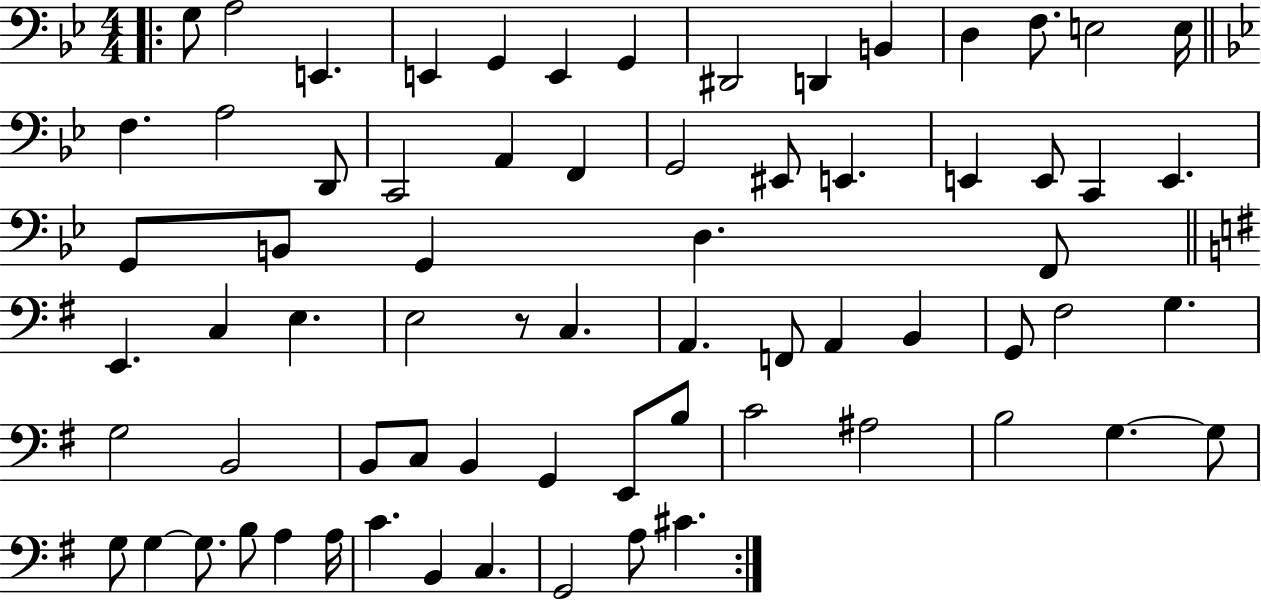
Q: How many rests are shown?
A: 1